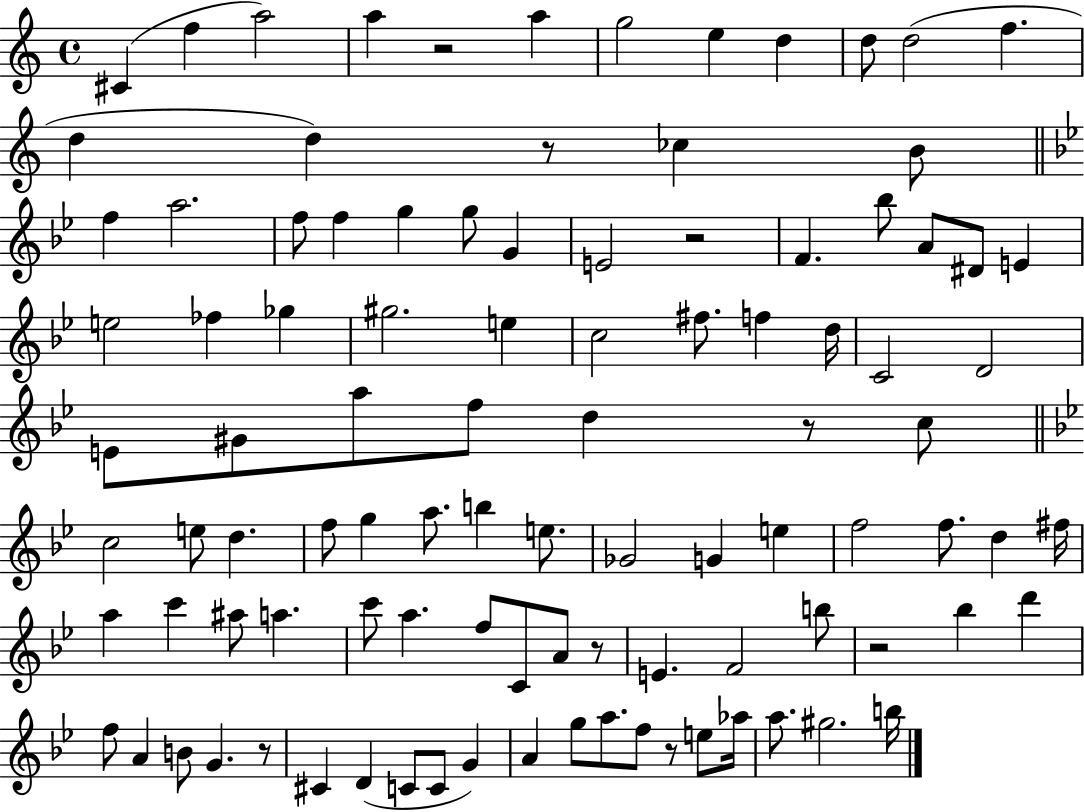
C#4/q F5/q A5/h A5/q R/h A5/q G5/h E5/q D5/q D5/e D5/h F5/q. D5/q D5/q R/e Cb5/q B4/e F5/q A5/h. F5/e F5/q G5/q G5/e G4/q E4/h R/h F4/q. Bb5/e A4/e D#4/e E4/q E5/h Fb5/q Gb5/q G#5/h. E5/q C5/h F#5/e. F5/q D5/s C4/h D4/h E4/e G#4/e A5/e F5/e D5/q R/e C5/e C5/h E5/e D5/q. F5/e G5/q A5/e. B5/q E5/e. Gb4/h G4/q E5/q F5/h F5/e. D5/q F#5/s A5/q C6/q A#5/e A5/q. C6/e A5/q. F5/e C4/e A4/e R/e E4/q. F4/h B5/e R/h Bb5/q D6/q F5/e A4/q B4/e G4/q. R/e C#4/q D4/q C4/e C4/e G4/q A4/q G5/e A5/e. F5/e R/e E5/e Ab5/s A5/e. G#5/h. B5/s